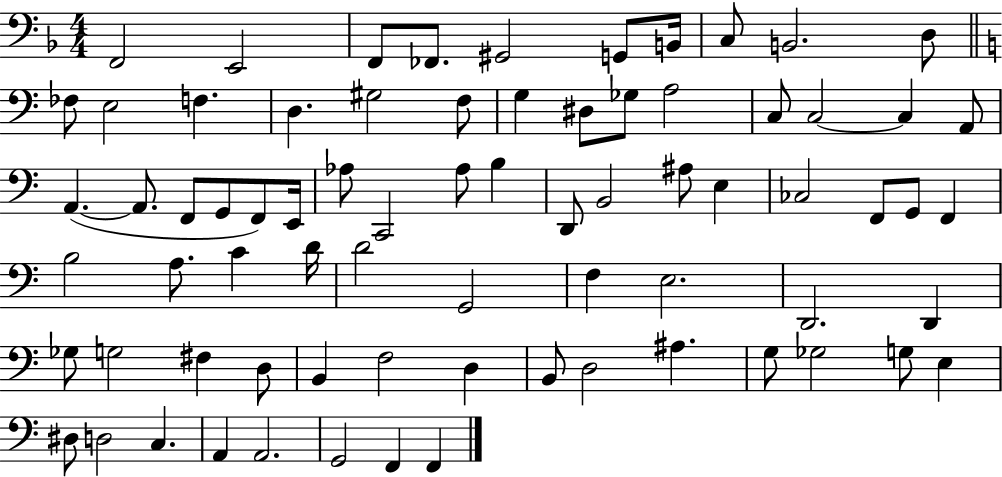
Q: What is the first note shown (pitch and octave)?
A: F2